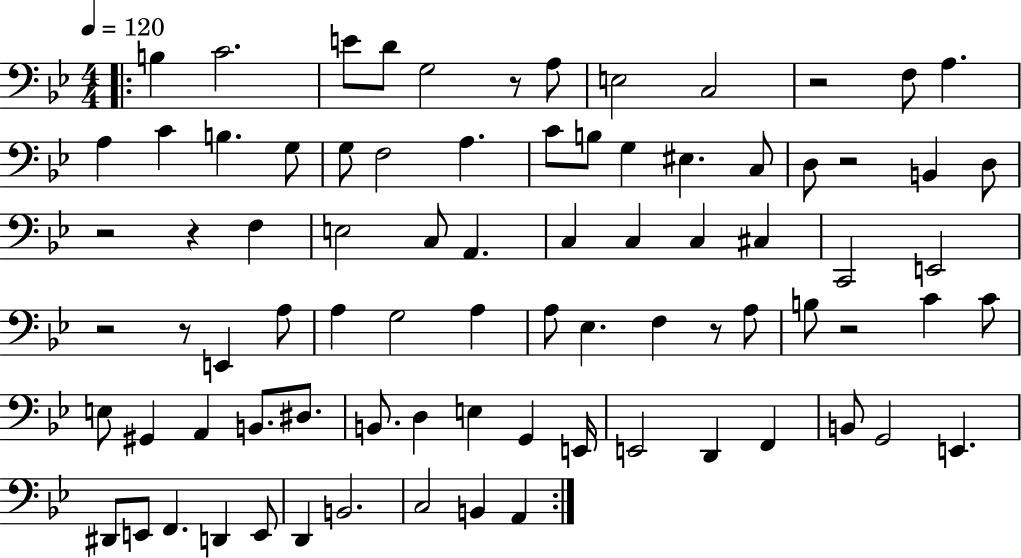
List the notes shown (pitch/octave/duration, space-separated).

B3/q C4/h. E4/e D4/e G3/h R/e A3/e E3/h C3/h R/h F3/e A3/q. A3/q C4/q B3/q. G3/e G3/e F3/h A3/q. C4/e B3/e G3/q E#3/q. C3/e D3/e R/h B2/q D3/e R/h R/q F3/q E3/h C3/e A2/q. C3/q C3/q C3/q C#3/q C2/h E2/h R/h R/e E2/q A3/e A3/q G3/h A3/q A3/e Eb3/q. F3/q R/e A3/e B3/e R/h C4/q C4/e E3/e G#2/q A2/q B2/e. D#3/e. B2/e. D3/q E3/q G2/q E2/s E2/h D2/q F2/q B2/e G2/h E2/q. D#2/e E2/e F2/q. D2/q E2/e D2/q B2/h. C3/h B2/q A2/q